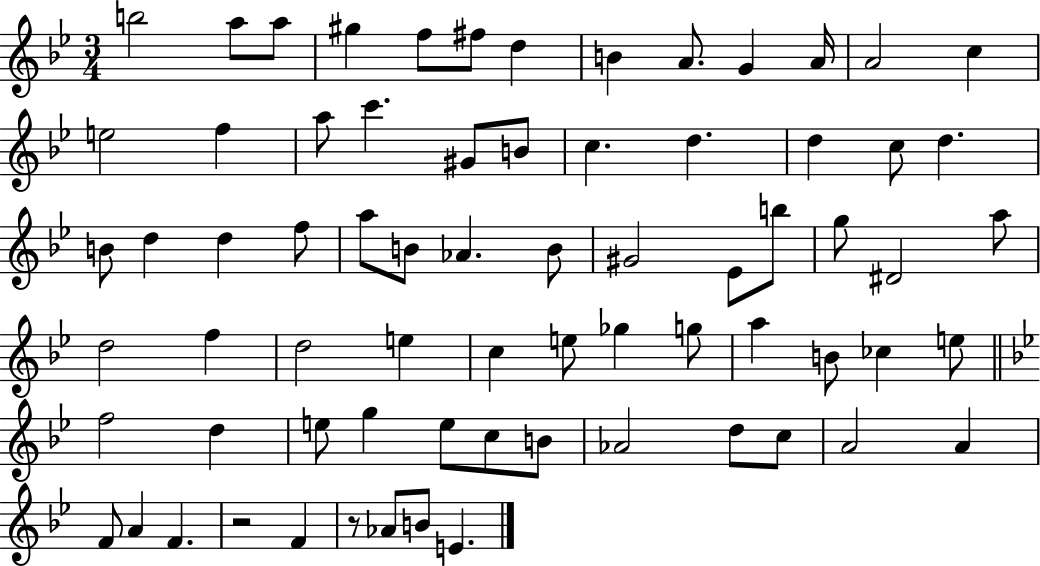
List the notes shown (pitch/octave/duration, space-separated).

B5/h A5/e A5/e G#5/q F5/e F#5/e D5/q B4/q A4/e. G4/q A4/s A4/h C5/q E5/h F5/q A5/e C6/q. G#4/e B4/e C5/q. D5/q. D5/q C5/e D5/q. B4/e D5/q D5/q F5/e A5/e B4/e Ab4/q. B4/e G#4/h Eb4/e B5/e G5/e D#4/h A5/e D5/h F5/q D5/h E5/q C5/q E5/e Gb5/q G5/e A5/q B4/e Cb5/q E5/e F5/h D5/q E5/e G5/q E5/e C5/e B4/e Ab4/h D5/e C5/e A4/h A4/q F4/e A4/q F4/q. R/h F4/q R/e Ab4/e B4/e E4/q.